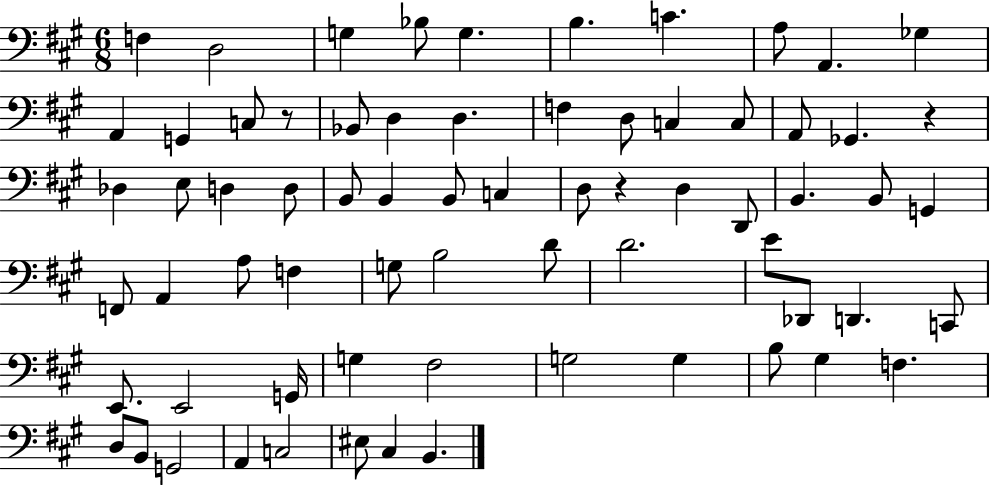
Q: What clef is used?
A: bass